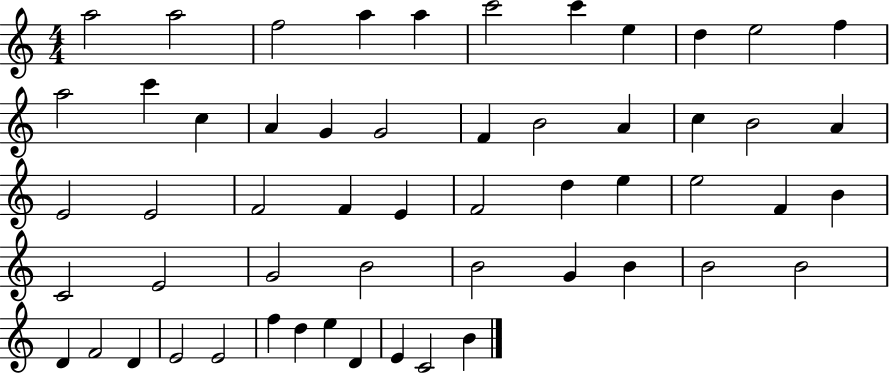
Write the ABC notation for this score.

X:1
T:
M:4/4
L:1/8
K:C
a4 a4 | f4 a2 a2 | c'4 c'2 e2 | d2 e4 f2 |
a4 c'2 c2 | A2 G2 G4 | F2 B4 A2 | c2 B4 A2 |
E4 E4 | F4 F2 E2 | F4 d2 e2 | e4 F2 B2 |
C4 E4 | G4 B4 | B4 G2 B2 | B4 B4 |
D2 F4 D2 | E4 E4 | f2 d2 e2 D2 | E2 C4 B2 |]